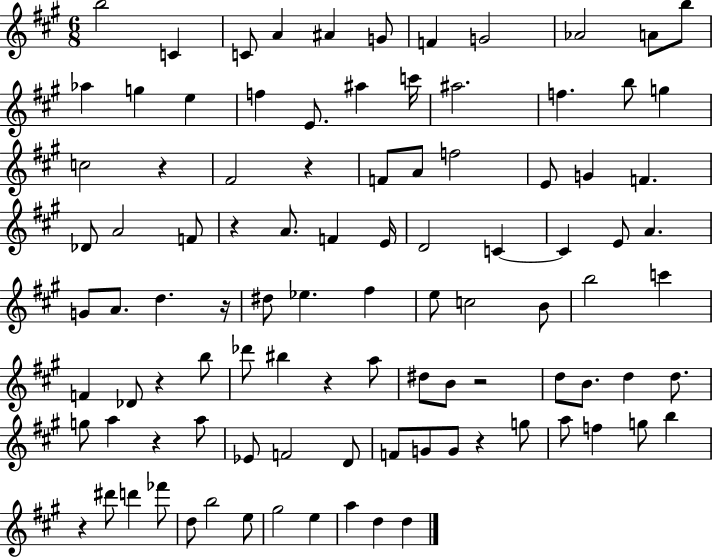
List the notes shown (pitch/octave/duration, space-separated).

B5/h C4/q C4/e A4/q A#4/q G4/e F4/q G4/h Ab4/h A4/e B5/e Ab5/q G5/q E5/q F5/q E4/e. A#5/q C6/s A#5/h. F5/q. B5/e G5/q C5/h R/q F#4/h R/q F4/e A4/e F5/h E4/e G4/q F4/q. Db4/e A4/h F4/e R/q A4/e. F4/q E4/s D4/h C4/q C4/q E4/e A4/q. G4/e A4/e. D5/q. R/s D#5/e Eb5/q. F#5/q E5/e C5/h B4/e B5/h C6/q F4/q Db4/e R/q B5/e Db6/e B#5/q R/q A5/e D#5/e B4/e R/h D5/e B4/e. D5/q D5/e. G5/e A5/q R/q A5/e Eb4/e F4/h D4/e F4/e G4/e G4/e R/q G5/e A5/e F5/q G5/e B5/q R/q D#6/e D6/q Fb6/e D5/e B5/h E5/e G#5/h E5/q A5/q D5/q D5/q